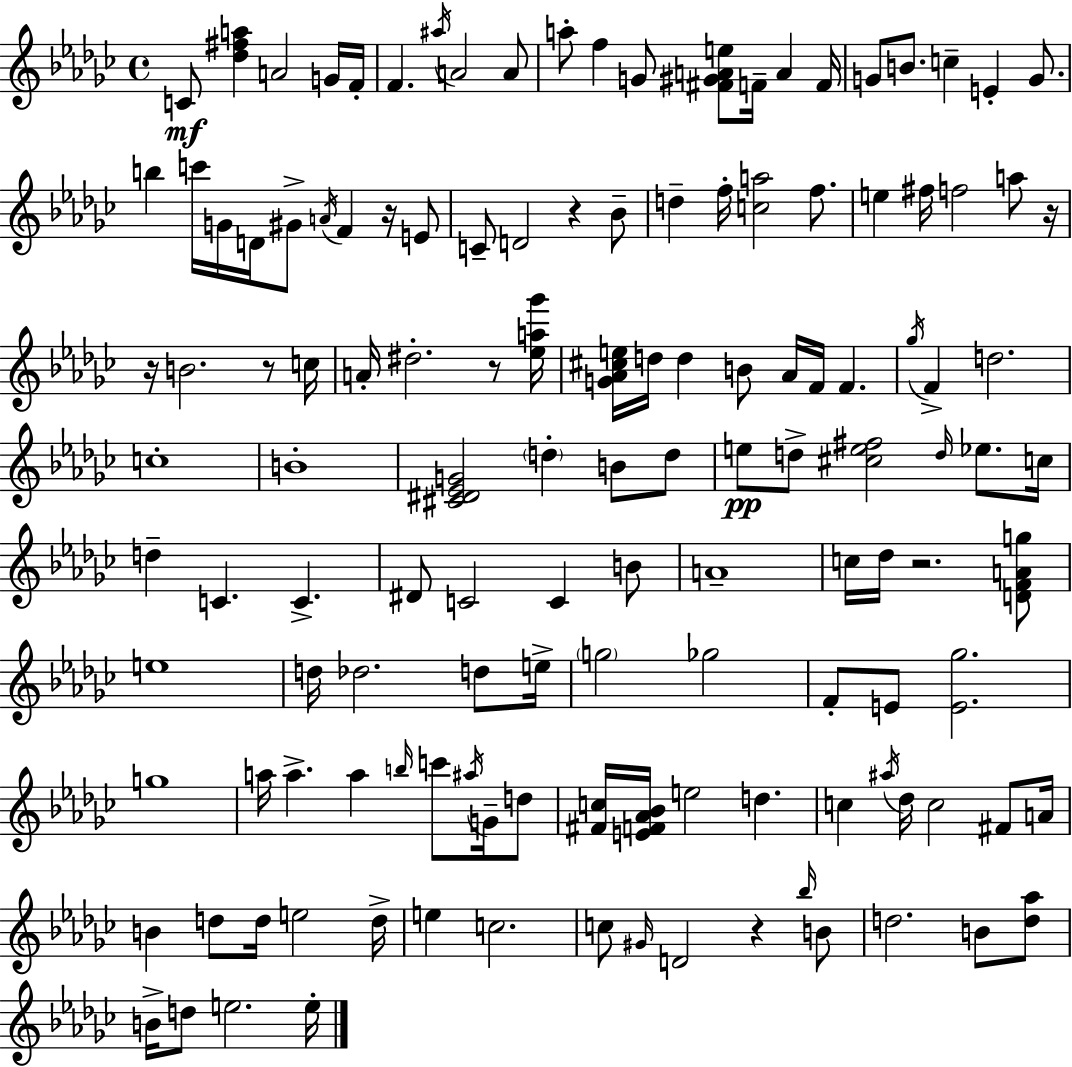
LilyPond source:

{
  \clef treble
  \time 4/4
  \defaultTimeSignature
  \key ees \minor
  c'8\mf <des'' fis'' a''>4 a'2 g'16 f'16-. | f'4. \acciaccatura { ais''16 } a'2 a'8 | a''8-. f''4 g'8 <fis' gis' a' e''>8 f'16-- a'4 f'16 | g'8 b'8. c''4-- e'4-. g'8. | \break b''4 c'''16 g'16 d'16 gis'8-> \acciaccatura { a'16 } f'4 r16 e'8 | c'8-- d'2 r4 bes'8-- | d''4-- f''16-. <c'' a''>2 f''8. | e''4 fis''16 f''2 a''8 r16 | \break r16 b'2. r8 c''16 | a'16-. dis''2.-. r8 <ees'' a'' ges'''>16 | <g' aes' cis'' e''>16 d''16 d''4 b'8 aes'16 f'16 f'4. | \acciaccatura { ges''16 } f'4-> d''2. | \break c''1-. | b'1-. | <cis' dis' ees' g'>2 \parenthesize d''4-. b'8 d''8 | e''8\pp d''8-> <cis'' e'' fis''>2 \grace { d''16 } ees''8. c''16 | \break d''4-- c'4. c'4.-> | dis'8 c'2 c'4 b'8 | a'1-- | c''16 des''16 r2. <d' f' a' g''>8 | \break e''1 | d''16 des''2. d''8 e''16-> | \parenthesize g''2 ges''2 | f'8-. e'8 <e' ges''>2. | \break g''1 | a''16 a''4.-> a''4 \grace { b''16 } c'''8 \acciaccatura { ais''16 } g'16-- d''8 | <fis' c''>16 <e' f' aes' bes'>16 e''2 d''4. | c''4 \acciaccatura { ais''16 } des''16 c''2 fis'8 a'16 | \break b'4 d''8 d''16 e''2 d''16-> | e''4 c''2. | c''8 \grace { gis'16 } d'2 r4 \grace { bes''16 } b'8 | d''2. b'8 <d'' aes''>8 | \break b'16-> d''8 e''2. e''16-. | \bar "|."
}